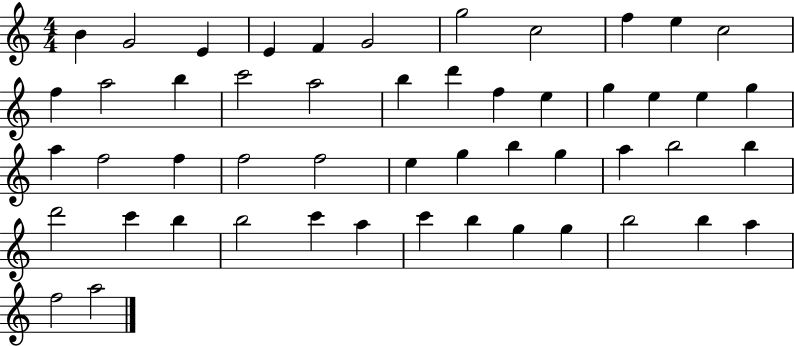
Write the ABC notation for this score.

X:1
T:
M:4/4
L:1/8
K:C
B2 G4 E2 | E2 F2 G4 | g4 c4 | f2 e2 c4 |
f2 a4 b2 | c'4 a4 | b2 d'2 f2 e2 | g2 e2 e2 g2 |
a2 f4 f2 | f4 f4 | e2 g2 b2 g2 | a2 b4 b2 |
d'4 c'2 b2 | b4 c'2 a2 | c'2 b2 g2 g2 | b4 b2 a2 |
f4 a4 |]